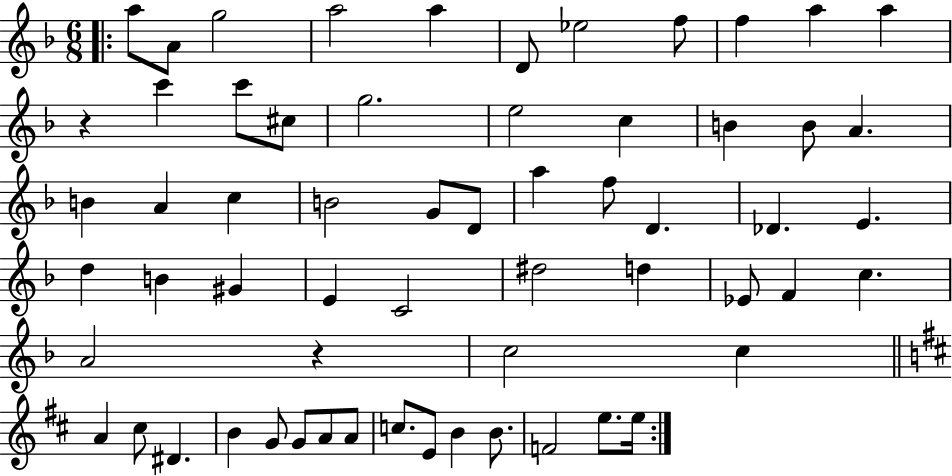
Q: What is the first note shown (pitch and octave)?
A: A5